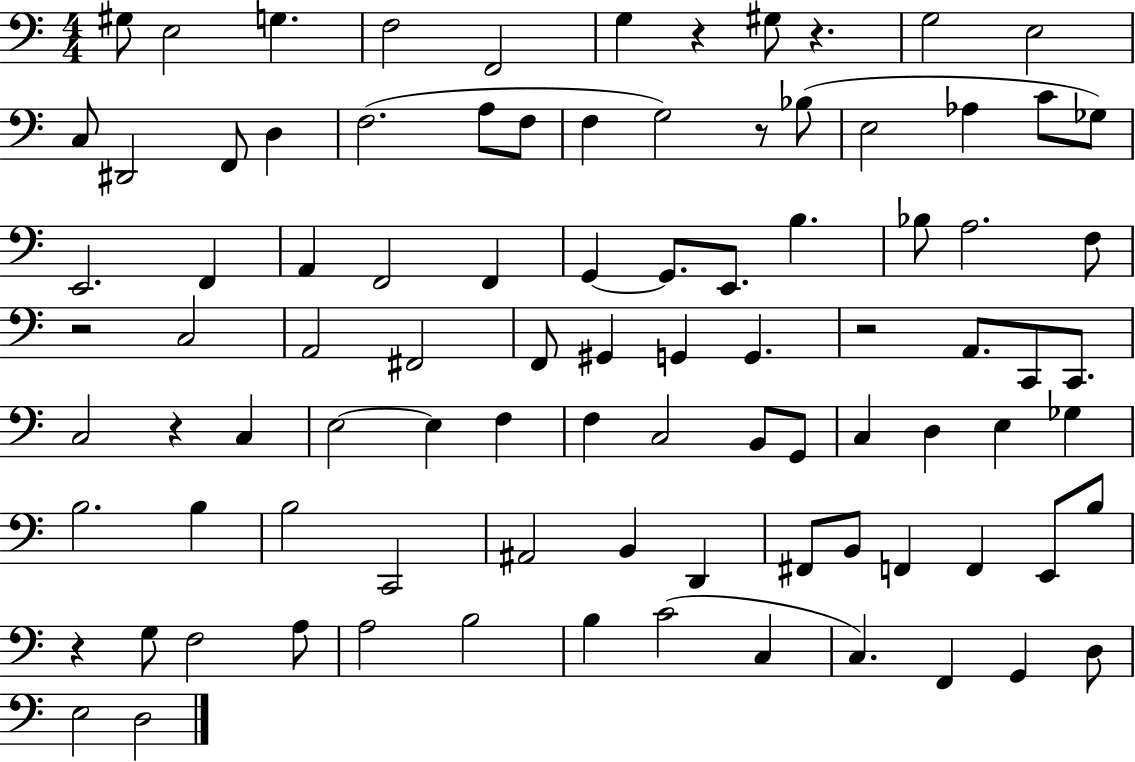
{
  \clef bass
  \numericTimeSignature
  \time 4/4
  \key c \major
  gis8 e2 g4. | f2 f,2 | g4 r4 gis8 r4. | g2 e2 | \break c8 dis,2 f,8 d4 | f2.( a8 f8 | f4 g2) r8 bes8( | e2 aes4 c'8 ges8) | \break e,2. f,4 | a,4 f,2 f,4 | g,4~ g,8. e,8. b4. | bes8 a2. f8 | \break r2 c2 | a,2 fis,2 | f,8 gis,4 g,4 g,4. | r2 a,8. c,8 c,8. | \break c2 r4 c4 | e2~ e4 f4 | f4 c2 b,8 g,8 | c4 d4 e4 ges4 | \break b2. b4 | b2 c,2 | ais,2 b,4 d,4 | fis,8 b,8 f,4 f,4 e,8 b8 | \break r4 g8 f2 a8 | a2 b2 | b4 c'2( c4 | c4.) f,4 g,4 d8 | \break e2 d2 | \bar "|."
}